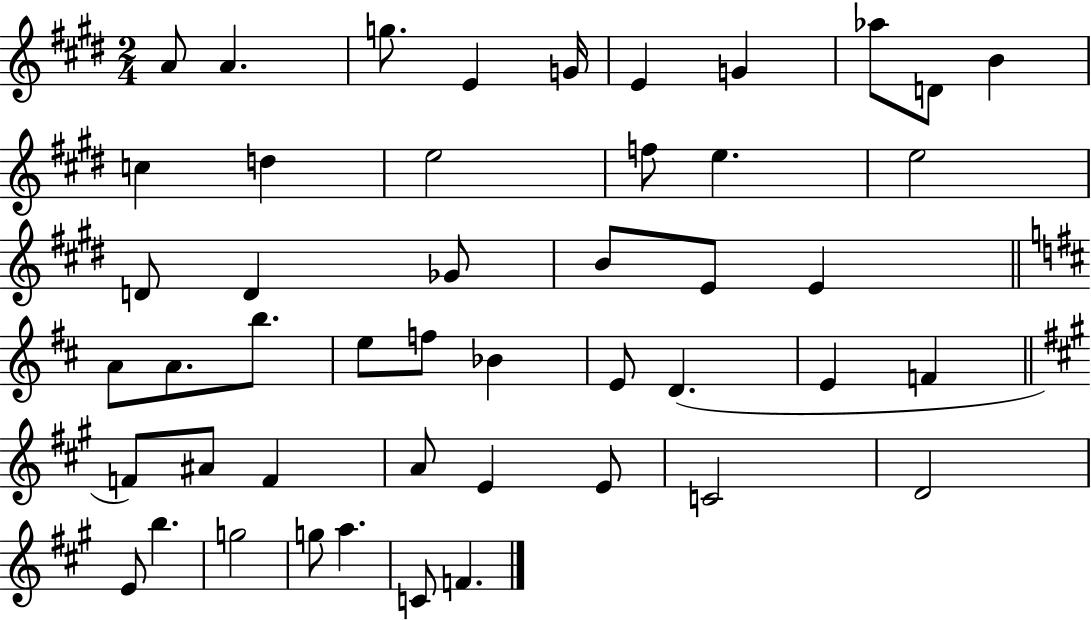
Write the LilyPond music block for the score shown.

{
  \clef treble
  \numericTimeSignature
  \time 2/4
  \key e \major
  a'8 a'4. | g''8. e'4 g'16 | e'4 g'4 | aes''8 d'8 b'4 | \break c''4 d''4 | e''2 | f''8 e''4. | e''2 | \break d'8 d'4 ges'8 | b'8 e'8 e'4 | \bar "||" \break \key d \major a'8 a'8. b''8. | e''8 f''8 bes'4 | e'8 d'4.( | e'4 f'4 | \break \bar "||" \break \key a \major f'8) ais'8 f'4 | a'8 e'4 e'8 | c'2 | d'2 | \break e'8 b''4. | g''2 | g''8 a''4. | c'8 f'4. | \break \bar "|."
}